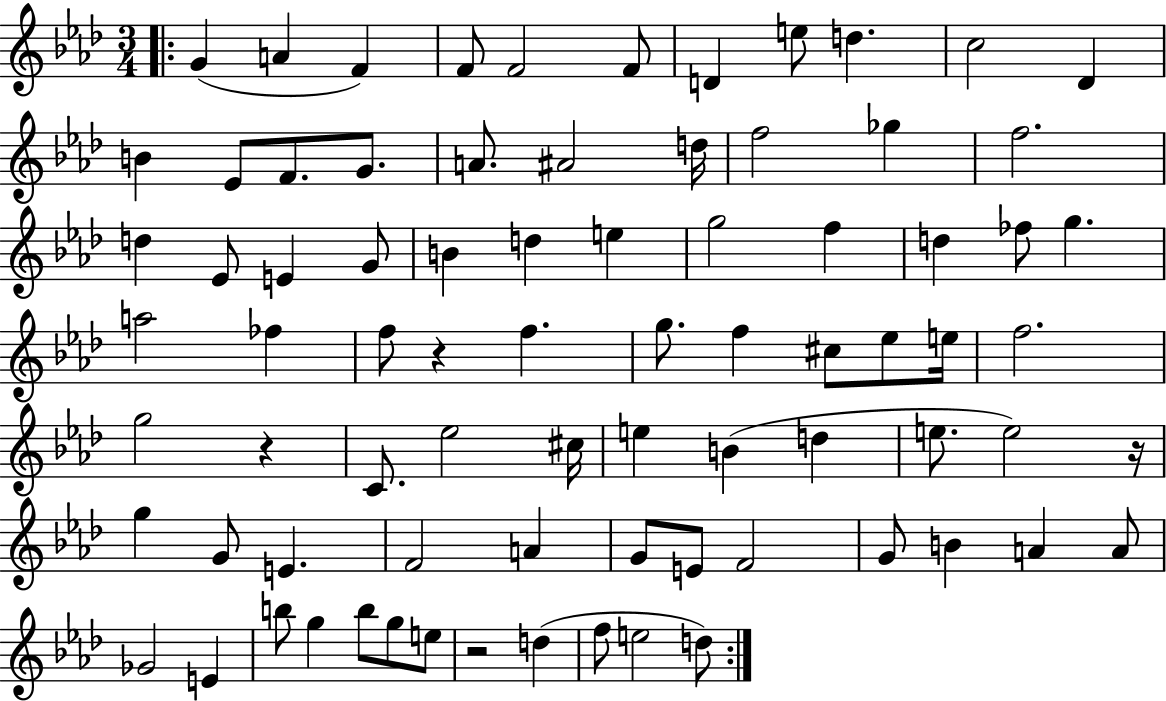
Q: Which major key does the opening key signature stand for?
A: Ab major